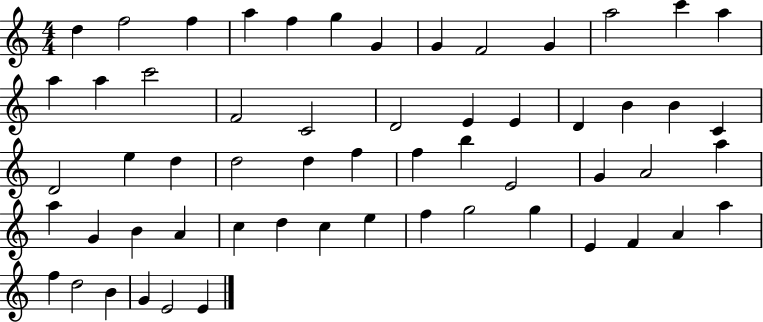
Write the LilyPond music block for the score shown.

{
  \clef treble
  \numericTimeSignature
  \time 4/4
  \key c \major
  d''4 f''2 f''4 | a''4 f''4 g''4 g'4 | g'4 f'2 g'4 | a''2 c'''4 a''4 | \break a''4 a''4 c'''2 | f'2 c'2 | d'2 e'4 e'4 | d'4 b'4 b'4 c'4 | \break d'2 e''4 d''4 | d''2 d''4 f''4 | f''4 b''4 e'2 | g'4 a'2 a''4 | \break a''4 g'4 b'4 a'4 | c''4 d''4 c''4 e''4 | f''4 g''2 g''4 | e'4 f'4 a'4 a''4 | \break f''4 d''2 b'4 | g'4 e'2 e'4 | \bar "|."
}